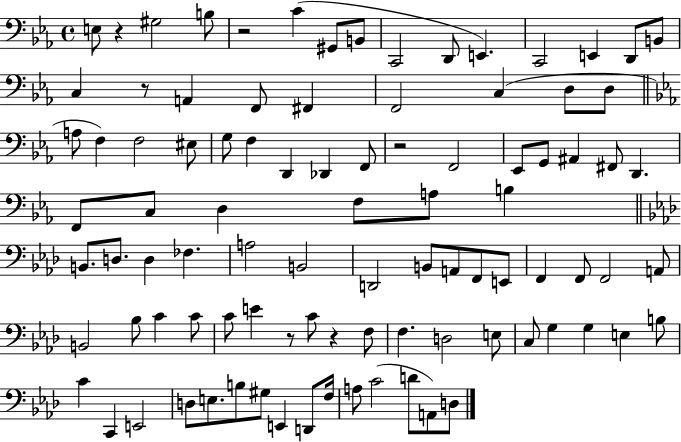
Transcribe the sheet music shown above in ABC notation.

X:1
T:
M:C
L:1/8
K:Eb clef=bass
=E, z2 ^G,4 =B, | z4 (C2 ^G,, =B,, | C,,4 D,, =E,,3) | C,,4 =E,,2 D,, =B,, |
C,2 z =A,,2 F,, ^F,,2 | F,,4 (C,2 D, D, ||
K:Eb clef=bass
=A, F,2) F,4 ^E, | G, F,2 D,,2 _D,,2 F,, | z4 F,,4 | E,, G,, ^A,,2 ^F,, D,,3 |
F,, C, D,2 F, =A, =B,2 ||
K:Fm clef=bass
=B,,3/2 =D,3/2 =D,2 _F,3 | =A,4 =B,,4 | =D,,4 =B,, =A,, F,, =E,, | F,,2 F,, F,,4 =A,, |
=B,,4 _B, C2 C | C =E2 z C z2 F, | F,3 =D,4 =E, | C, G,2 G,2 =E,2 =B, |
C2 C,,2 =E,,4 | =D, =E,3/2 =B, ^G, =E,,2 =D,, F,/2 | =A, (C4 =D =A,,) =D, |]